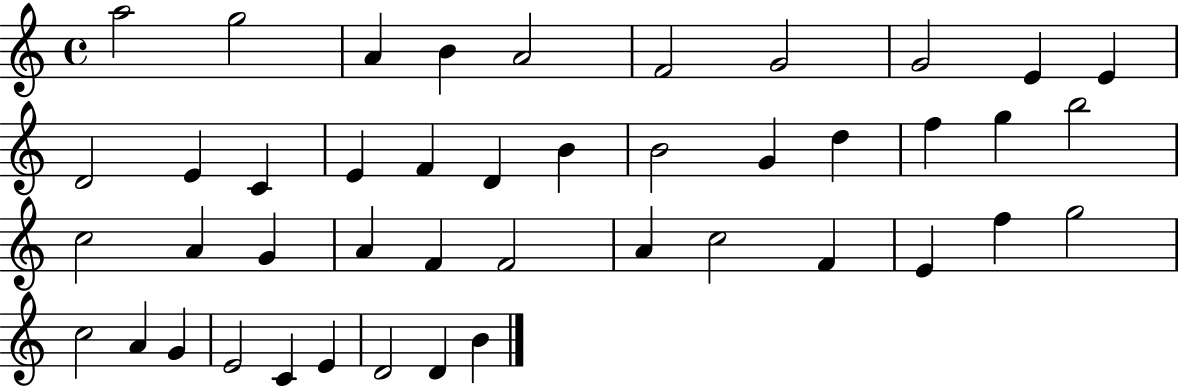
{
  \clef treble
  \time 4/4
  \defaultTimeSignature
  \key c \major
  a''2 g''2 | a'4 b'4 a'2 | f'2 g'2 | g'2 e'4 e'4 | \break d'2 e'4 c'4 | e'4 f'4 d'4 b'4 | b'2 g'4 d''4 | f''4 g''4 b''2 | \break c''2 a'4 g'4 | a'4 f'4 f'2 | a'4 c''2 f'4 | e'4 f''4 g''2 | \break c''2 a'4 g'4 | e'2 c'4 e'4 | d'2 d'4 b'4 | \bar "|."
}